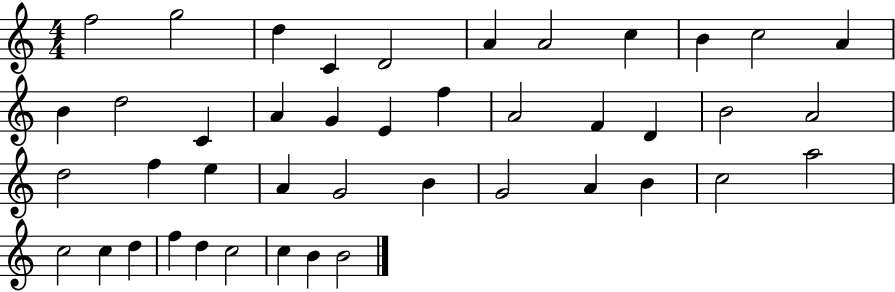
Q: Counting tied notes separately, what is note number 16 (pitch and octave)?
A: G4